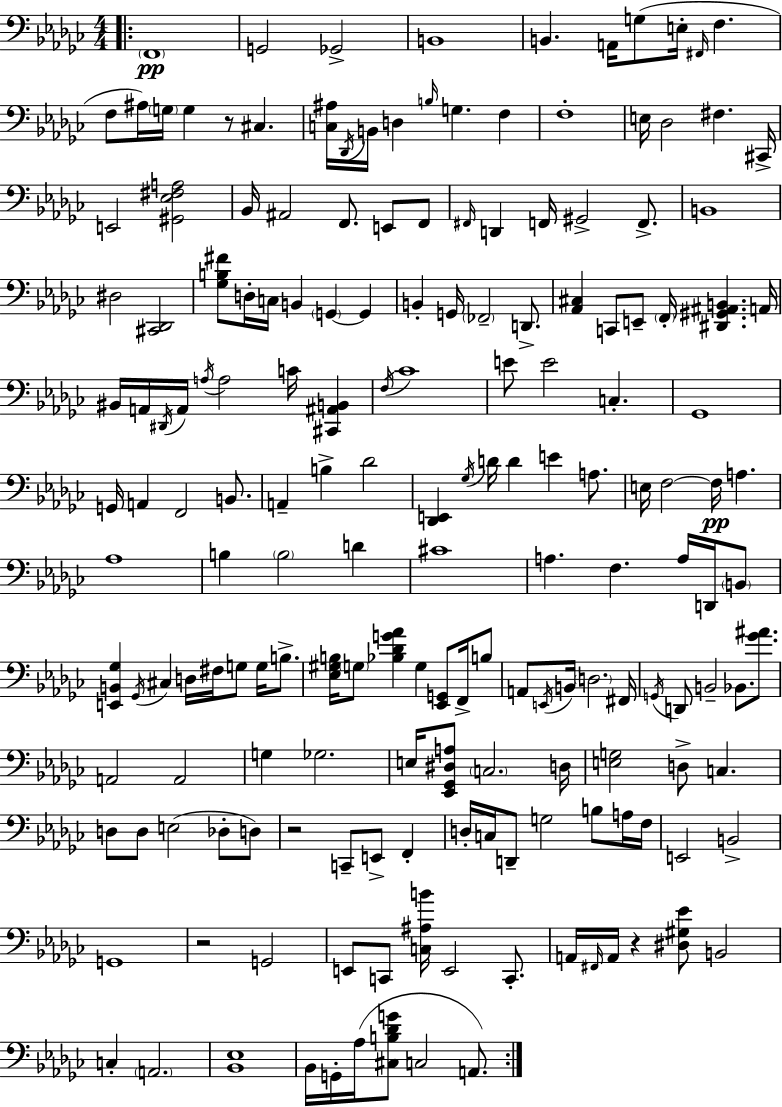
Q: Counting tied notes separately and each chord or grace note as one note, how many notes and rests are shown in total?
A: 177